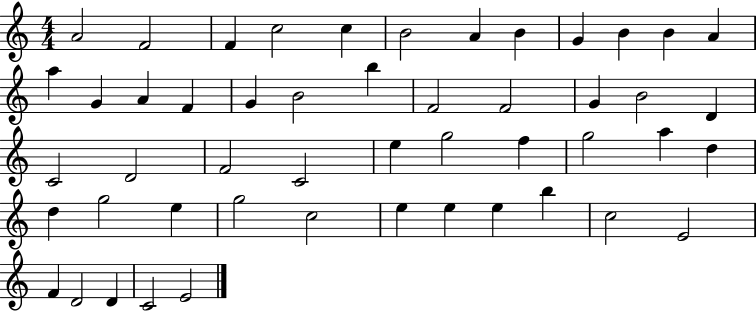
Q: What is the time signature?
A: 4/4